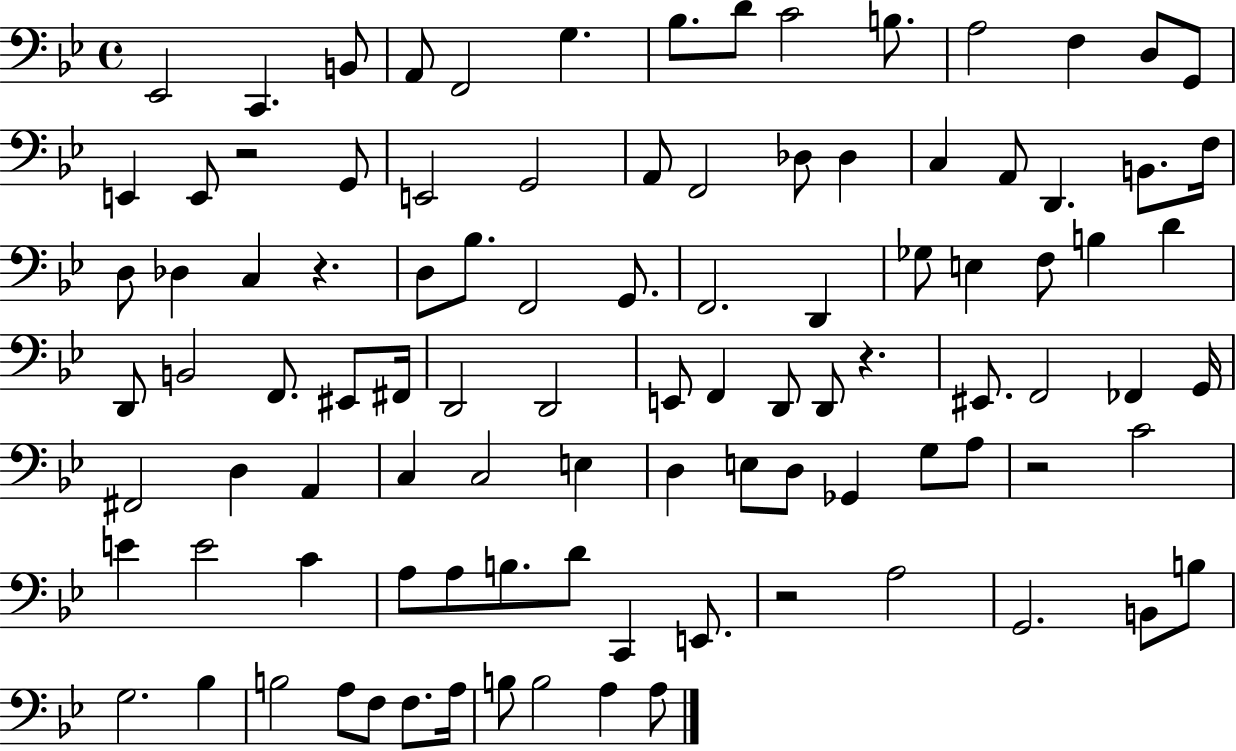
{
  \clef bass
  \time 4/4
  \defaultTimeSignature
  \key bes \major
  ees,2 c,4. b,8 | a,8 f,2 g4. | bes8. d'8 c'2 b8. | a2 f4 d8 g,8 | \break e,4 e,8 r2 g,8 | e,2 g,2 | a,8 f,2 des8 des4 | c4 a,8 d,4. b,8. f16 | \break d8 des4 c4 r4. | d8 bes8. f,2 g,8. | f,2. d,4 | ges8 e4 f8 b4 d'4 | \break d,8 b,2 f,8. eis,8 fis,16 | d,2 d,2 | e,8 f,4 d,8 d,8 r4. | eis,8. f,2 fes,4 g,16 | \break fis,2 d4 a,4 | c4 c2 e4 | d4 e8 d8 ges,4 g8 a8 | r2 c'2 | \break e'4 e'2 c'4 | a8 a8 b8. d'8 c,4 e,8. | r2 a2 | g,2. b,8 b8 | \break g2. bes4 | b2 a8 f8 f8. a16 | b8 b2 a4 a8 | \bar "|."
}